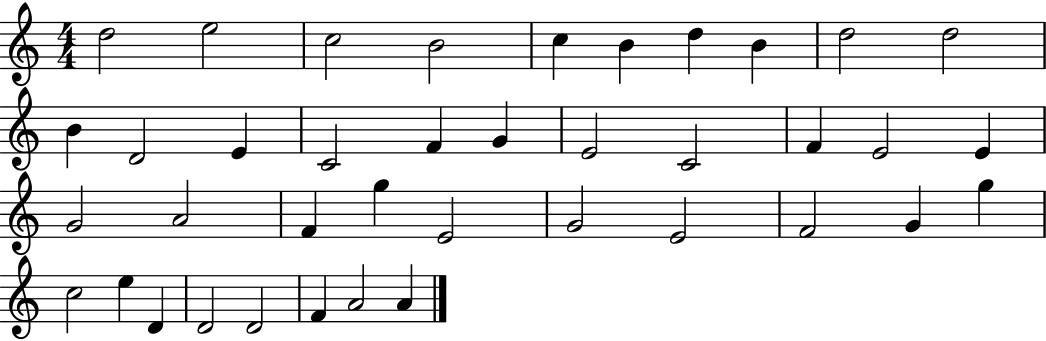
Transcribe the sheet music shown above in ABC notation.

X:1
T:
M:4/4
L:1/8
K:C
d4 e4 | c4 B4 | c2 B2 d2 B2 | d4 d4 |
B2 D4 E2 | C4 F2 G2 | E4 C4 | F2 E4 E2 |
G4 A4 | F2 g2 E4 | G4 E4 | F4 G2 g2 |
c4 e2 D2 | D4 D4 | F2 A4 A2 |]